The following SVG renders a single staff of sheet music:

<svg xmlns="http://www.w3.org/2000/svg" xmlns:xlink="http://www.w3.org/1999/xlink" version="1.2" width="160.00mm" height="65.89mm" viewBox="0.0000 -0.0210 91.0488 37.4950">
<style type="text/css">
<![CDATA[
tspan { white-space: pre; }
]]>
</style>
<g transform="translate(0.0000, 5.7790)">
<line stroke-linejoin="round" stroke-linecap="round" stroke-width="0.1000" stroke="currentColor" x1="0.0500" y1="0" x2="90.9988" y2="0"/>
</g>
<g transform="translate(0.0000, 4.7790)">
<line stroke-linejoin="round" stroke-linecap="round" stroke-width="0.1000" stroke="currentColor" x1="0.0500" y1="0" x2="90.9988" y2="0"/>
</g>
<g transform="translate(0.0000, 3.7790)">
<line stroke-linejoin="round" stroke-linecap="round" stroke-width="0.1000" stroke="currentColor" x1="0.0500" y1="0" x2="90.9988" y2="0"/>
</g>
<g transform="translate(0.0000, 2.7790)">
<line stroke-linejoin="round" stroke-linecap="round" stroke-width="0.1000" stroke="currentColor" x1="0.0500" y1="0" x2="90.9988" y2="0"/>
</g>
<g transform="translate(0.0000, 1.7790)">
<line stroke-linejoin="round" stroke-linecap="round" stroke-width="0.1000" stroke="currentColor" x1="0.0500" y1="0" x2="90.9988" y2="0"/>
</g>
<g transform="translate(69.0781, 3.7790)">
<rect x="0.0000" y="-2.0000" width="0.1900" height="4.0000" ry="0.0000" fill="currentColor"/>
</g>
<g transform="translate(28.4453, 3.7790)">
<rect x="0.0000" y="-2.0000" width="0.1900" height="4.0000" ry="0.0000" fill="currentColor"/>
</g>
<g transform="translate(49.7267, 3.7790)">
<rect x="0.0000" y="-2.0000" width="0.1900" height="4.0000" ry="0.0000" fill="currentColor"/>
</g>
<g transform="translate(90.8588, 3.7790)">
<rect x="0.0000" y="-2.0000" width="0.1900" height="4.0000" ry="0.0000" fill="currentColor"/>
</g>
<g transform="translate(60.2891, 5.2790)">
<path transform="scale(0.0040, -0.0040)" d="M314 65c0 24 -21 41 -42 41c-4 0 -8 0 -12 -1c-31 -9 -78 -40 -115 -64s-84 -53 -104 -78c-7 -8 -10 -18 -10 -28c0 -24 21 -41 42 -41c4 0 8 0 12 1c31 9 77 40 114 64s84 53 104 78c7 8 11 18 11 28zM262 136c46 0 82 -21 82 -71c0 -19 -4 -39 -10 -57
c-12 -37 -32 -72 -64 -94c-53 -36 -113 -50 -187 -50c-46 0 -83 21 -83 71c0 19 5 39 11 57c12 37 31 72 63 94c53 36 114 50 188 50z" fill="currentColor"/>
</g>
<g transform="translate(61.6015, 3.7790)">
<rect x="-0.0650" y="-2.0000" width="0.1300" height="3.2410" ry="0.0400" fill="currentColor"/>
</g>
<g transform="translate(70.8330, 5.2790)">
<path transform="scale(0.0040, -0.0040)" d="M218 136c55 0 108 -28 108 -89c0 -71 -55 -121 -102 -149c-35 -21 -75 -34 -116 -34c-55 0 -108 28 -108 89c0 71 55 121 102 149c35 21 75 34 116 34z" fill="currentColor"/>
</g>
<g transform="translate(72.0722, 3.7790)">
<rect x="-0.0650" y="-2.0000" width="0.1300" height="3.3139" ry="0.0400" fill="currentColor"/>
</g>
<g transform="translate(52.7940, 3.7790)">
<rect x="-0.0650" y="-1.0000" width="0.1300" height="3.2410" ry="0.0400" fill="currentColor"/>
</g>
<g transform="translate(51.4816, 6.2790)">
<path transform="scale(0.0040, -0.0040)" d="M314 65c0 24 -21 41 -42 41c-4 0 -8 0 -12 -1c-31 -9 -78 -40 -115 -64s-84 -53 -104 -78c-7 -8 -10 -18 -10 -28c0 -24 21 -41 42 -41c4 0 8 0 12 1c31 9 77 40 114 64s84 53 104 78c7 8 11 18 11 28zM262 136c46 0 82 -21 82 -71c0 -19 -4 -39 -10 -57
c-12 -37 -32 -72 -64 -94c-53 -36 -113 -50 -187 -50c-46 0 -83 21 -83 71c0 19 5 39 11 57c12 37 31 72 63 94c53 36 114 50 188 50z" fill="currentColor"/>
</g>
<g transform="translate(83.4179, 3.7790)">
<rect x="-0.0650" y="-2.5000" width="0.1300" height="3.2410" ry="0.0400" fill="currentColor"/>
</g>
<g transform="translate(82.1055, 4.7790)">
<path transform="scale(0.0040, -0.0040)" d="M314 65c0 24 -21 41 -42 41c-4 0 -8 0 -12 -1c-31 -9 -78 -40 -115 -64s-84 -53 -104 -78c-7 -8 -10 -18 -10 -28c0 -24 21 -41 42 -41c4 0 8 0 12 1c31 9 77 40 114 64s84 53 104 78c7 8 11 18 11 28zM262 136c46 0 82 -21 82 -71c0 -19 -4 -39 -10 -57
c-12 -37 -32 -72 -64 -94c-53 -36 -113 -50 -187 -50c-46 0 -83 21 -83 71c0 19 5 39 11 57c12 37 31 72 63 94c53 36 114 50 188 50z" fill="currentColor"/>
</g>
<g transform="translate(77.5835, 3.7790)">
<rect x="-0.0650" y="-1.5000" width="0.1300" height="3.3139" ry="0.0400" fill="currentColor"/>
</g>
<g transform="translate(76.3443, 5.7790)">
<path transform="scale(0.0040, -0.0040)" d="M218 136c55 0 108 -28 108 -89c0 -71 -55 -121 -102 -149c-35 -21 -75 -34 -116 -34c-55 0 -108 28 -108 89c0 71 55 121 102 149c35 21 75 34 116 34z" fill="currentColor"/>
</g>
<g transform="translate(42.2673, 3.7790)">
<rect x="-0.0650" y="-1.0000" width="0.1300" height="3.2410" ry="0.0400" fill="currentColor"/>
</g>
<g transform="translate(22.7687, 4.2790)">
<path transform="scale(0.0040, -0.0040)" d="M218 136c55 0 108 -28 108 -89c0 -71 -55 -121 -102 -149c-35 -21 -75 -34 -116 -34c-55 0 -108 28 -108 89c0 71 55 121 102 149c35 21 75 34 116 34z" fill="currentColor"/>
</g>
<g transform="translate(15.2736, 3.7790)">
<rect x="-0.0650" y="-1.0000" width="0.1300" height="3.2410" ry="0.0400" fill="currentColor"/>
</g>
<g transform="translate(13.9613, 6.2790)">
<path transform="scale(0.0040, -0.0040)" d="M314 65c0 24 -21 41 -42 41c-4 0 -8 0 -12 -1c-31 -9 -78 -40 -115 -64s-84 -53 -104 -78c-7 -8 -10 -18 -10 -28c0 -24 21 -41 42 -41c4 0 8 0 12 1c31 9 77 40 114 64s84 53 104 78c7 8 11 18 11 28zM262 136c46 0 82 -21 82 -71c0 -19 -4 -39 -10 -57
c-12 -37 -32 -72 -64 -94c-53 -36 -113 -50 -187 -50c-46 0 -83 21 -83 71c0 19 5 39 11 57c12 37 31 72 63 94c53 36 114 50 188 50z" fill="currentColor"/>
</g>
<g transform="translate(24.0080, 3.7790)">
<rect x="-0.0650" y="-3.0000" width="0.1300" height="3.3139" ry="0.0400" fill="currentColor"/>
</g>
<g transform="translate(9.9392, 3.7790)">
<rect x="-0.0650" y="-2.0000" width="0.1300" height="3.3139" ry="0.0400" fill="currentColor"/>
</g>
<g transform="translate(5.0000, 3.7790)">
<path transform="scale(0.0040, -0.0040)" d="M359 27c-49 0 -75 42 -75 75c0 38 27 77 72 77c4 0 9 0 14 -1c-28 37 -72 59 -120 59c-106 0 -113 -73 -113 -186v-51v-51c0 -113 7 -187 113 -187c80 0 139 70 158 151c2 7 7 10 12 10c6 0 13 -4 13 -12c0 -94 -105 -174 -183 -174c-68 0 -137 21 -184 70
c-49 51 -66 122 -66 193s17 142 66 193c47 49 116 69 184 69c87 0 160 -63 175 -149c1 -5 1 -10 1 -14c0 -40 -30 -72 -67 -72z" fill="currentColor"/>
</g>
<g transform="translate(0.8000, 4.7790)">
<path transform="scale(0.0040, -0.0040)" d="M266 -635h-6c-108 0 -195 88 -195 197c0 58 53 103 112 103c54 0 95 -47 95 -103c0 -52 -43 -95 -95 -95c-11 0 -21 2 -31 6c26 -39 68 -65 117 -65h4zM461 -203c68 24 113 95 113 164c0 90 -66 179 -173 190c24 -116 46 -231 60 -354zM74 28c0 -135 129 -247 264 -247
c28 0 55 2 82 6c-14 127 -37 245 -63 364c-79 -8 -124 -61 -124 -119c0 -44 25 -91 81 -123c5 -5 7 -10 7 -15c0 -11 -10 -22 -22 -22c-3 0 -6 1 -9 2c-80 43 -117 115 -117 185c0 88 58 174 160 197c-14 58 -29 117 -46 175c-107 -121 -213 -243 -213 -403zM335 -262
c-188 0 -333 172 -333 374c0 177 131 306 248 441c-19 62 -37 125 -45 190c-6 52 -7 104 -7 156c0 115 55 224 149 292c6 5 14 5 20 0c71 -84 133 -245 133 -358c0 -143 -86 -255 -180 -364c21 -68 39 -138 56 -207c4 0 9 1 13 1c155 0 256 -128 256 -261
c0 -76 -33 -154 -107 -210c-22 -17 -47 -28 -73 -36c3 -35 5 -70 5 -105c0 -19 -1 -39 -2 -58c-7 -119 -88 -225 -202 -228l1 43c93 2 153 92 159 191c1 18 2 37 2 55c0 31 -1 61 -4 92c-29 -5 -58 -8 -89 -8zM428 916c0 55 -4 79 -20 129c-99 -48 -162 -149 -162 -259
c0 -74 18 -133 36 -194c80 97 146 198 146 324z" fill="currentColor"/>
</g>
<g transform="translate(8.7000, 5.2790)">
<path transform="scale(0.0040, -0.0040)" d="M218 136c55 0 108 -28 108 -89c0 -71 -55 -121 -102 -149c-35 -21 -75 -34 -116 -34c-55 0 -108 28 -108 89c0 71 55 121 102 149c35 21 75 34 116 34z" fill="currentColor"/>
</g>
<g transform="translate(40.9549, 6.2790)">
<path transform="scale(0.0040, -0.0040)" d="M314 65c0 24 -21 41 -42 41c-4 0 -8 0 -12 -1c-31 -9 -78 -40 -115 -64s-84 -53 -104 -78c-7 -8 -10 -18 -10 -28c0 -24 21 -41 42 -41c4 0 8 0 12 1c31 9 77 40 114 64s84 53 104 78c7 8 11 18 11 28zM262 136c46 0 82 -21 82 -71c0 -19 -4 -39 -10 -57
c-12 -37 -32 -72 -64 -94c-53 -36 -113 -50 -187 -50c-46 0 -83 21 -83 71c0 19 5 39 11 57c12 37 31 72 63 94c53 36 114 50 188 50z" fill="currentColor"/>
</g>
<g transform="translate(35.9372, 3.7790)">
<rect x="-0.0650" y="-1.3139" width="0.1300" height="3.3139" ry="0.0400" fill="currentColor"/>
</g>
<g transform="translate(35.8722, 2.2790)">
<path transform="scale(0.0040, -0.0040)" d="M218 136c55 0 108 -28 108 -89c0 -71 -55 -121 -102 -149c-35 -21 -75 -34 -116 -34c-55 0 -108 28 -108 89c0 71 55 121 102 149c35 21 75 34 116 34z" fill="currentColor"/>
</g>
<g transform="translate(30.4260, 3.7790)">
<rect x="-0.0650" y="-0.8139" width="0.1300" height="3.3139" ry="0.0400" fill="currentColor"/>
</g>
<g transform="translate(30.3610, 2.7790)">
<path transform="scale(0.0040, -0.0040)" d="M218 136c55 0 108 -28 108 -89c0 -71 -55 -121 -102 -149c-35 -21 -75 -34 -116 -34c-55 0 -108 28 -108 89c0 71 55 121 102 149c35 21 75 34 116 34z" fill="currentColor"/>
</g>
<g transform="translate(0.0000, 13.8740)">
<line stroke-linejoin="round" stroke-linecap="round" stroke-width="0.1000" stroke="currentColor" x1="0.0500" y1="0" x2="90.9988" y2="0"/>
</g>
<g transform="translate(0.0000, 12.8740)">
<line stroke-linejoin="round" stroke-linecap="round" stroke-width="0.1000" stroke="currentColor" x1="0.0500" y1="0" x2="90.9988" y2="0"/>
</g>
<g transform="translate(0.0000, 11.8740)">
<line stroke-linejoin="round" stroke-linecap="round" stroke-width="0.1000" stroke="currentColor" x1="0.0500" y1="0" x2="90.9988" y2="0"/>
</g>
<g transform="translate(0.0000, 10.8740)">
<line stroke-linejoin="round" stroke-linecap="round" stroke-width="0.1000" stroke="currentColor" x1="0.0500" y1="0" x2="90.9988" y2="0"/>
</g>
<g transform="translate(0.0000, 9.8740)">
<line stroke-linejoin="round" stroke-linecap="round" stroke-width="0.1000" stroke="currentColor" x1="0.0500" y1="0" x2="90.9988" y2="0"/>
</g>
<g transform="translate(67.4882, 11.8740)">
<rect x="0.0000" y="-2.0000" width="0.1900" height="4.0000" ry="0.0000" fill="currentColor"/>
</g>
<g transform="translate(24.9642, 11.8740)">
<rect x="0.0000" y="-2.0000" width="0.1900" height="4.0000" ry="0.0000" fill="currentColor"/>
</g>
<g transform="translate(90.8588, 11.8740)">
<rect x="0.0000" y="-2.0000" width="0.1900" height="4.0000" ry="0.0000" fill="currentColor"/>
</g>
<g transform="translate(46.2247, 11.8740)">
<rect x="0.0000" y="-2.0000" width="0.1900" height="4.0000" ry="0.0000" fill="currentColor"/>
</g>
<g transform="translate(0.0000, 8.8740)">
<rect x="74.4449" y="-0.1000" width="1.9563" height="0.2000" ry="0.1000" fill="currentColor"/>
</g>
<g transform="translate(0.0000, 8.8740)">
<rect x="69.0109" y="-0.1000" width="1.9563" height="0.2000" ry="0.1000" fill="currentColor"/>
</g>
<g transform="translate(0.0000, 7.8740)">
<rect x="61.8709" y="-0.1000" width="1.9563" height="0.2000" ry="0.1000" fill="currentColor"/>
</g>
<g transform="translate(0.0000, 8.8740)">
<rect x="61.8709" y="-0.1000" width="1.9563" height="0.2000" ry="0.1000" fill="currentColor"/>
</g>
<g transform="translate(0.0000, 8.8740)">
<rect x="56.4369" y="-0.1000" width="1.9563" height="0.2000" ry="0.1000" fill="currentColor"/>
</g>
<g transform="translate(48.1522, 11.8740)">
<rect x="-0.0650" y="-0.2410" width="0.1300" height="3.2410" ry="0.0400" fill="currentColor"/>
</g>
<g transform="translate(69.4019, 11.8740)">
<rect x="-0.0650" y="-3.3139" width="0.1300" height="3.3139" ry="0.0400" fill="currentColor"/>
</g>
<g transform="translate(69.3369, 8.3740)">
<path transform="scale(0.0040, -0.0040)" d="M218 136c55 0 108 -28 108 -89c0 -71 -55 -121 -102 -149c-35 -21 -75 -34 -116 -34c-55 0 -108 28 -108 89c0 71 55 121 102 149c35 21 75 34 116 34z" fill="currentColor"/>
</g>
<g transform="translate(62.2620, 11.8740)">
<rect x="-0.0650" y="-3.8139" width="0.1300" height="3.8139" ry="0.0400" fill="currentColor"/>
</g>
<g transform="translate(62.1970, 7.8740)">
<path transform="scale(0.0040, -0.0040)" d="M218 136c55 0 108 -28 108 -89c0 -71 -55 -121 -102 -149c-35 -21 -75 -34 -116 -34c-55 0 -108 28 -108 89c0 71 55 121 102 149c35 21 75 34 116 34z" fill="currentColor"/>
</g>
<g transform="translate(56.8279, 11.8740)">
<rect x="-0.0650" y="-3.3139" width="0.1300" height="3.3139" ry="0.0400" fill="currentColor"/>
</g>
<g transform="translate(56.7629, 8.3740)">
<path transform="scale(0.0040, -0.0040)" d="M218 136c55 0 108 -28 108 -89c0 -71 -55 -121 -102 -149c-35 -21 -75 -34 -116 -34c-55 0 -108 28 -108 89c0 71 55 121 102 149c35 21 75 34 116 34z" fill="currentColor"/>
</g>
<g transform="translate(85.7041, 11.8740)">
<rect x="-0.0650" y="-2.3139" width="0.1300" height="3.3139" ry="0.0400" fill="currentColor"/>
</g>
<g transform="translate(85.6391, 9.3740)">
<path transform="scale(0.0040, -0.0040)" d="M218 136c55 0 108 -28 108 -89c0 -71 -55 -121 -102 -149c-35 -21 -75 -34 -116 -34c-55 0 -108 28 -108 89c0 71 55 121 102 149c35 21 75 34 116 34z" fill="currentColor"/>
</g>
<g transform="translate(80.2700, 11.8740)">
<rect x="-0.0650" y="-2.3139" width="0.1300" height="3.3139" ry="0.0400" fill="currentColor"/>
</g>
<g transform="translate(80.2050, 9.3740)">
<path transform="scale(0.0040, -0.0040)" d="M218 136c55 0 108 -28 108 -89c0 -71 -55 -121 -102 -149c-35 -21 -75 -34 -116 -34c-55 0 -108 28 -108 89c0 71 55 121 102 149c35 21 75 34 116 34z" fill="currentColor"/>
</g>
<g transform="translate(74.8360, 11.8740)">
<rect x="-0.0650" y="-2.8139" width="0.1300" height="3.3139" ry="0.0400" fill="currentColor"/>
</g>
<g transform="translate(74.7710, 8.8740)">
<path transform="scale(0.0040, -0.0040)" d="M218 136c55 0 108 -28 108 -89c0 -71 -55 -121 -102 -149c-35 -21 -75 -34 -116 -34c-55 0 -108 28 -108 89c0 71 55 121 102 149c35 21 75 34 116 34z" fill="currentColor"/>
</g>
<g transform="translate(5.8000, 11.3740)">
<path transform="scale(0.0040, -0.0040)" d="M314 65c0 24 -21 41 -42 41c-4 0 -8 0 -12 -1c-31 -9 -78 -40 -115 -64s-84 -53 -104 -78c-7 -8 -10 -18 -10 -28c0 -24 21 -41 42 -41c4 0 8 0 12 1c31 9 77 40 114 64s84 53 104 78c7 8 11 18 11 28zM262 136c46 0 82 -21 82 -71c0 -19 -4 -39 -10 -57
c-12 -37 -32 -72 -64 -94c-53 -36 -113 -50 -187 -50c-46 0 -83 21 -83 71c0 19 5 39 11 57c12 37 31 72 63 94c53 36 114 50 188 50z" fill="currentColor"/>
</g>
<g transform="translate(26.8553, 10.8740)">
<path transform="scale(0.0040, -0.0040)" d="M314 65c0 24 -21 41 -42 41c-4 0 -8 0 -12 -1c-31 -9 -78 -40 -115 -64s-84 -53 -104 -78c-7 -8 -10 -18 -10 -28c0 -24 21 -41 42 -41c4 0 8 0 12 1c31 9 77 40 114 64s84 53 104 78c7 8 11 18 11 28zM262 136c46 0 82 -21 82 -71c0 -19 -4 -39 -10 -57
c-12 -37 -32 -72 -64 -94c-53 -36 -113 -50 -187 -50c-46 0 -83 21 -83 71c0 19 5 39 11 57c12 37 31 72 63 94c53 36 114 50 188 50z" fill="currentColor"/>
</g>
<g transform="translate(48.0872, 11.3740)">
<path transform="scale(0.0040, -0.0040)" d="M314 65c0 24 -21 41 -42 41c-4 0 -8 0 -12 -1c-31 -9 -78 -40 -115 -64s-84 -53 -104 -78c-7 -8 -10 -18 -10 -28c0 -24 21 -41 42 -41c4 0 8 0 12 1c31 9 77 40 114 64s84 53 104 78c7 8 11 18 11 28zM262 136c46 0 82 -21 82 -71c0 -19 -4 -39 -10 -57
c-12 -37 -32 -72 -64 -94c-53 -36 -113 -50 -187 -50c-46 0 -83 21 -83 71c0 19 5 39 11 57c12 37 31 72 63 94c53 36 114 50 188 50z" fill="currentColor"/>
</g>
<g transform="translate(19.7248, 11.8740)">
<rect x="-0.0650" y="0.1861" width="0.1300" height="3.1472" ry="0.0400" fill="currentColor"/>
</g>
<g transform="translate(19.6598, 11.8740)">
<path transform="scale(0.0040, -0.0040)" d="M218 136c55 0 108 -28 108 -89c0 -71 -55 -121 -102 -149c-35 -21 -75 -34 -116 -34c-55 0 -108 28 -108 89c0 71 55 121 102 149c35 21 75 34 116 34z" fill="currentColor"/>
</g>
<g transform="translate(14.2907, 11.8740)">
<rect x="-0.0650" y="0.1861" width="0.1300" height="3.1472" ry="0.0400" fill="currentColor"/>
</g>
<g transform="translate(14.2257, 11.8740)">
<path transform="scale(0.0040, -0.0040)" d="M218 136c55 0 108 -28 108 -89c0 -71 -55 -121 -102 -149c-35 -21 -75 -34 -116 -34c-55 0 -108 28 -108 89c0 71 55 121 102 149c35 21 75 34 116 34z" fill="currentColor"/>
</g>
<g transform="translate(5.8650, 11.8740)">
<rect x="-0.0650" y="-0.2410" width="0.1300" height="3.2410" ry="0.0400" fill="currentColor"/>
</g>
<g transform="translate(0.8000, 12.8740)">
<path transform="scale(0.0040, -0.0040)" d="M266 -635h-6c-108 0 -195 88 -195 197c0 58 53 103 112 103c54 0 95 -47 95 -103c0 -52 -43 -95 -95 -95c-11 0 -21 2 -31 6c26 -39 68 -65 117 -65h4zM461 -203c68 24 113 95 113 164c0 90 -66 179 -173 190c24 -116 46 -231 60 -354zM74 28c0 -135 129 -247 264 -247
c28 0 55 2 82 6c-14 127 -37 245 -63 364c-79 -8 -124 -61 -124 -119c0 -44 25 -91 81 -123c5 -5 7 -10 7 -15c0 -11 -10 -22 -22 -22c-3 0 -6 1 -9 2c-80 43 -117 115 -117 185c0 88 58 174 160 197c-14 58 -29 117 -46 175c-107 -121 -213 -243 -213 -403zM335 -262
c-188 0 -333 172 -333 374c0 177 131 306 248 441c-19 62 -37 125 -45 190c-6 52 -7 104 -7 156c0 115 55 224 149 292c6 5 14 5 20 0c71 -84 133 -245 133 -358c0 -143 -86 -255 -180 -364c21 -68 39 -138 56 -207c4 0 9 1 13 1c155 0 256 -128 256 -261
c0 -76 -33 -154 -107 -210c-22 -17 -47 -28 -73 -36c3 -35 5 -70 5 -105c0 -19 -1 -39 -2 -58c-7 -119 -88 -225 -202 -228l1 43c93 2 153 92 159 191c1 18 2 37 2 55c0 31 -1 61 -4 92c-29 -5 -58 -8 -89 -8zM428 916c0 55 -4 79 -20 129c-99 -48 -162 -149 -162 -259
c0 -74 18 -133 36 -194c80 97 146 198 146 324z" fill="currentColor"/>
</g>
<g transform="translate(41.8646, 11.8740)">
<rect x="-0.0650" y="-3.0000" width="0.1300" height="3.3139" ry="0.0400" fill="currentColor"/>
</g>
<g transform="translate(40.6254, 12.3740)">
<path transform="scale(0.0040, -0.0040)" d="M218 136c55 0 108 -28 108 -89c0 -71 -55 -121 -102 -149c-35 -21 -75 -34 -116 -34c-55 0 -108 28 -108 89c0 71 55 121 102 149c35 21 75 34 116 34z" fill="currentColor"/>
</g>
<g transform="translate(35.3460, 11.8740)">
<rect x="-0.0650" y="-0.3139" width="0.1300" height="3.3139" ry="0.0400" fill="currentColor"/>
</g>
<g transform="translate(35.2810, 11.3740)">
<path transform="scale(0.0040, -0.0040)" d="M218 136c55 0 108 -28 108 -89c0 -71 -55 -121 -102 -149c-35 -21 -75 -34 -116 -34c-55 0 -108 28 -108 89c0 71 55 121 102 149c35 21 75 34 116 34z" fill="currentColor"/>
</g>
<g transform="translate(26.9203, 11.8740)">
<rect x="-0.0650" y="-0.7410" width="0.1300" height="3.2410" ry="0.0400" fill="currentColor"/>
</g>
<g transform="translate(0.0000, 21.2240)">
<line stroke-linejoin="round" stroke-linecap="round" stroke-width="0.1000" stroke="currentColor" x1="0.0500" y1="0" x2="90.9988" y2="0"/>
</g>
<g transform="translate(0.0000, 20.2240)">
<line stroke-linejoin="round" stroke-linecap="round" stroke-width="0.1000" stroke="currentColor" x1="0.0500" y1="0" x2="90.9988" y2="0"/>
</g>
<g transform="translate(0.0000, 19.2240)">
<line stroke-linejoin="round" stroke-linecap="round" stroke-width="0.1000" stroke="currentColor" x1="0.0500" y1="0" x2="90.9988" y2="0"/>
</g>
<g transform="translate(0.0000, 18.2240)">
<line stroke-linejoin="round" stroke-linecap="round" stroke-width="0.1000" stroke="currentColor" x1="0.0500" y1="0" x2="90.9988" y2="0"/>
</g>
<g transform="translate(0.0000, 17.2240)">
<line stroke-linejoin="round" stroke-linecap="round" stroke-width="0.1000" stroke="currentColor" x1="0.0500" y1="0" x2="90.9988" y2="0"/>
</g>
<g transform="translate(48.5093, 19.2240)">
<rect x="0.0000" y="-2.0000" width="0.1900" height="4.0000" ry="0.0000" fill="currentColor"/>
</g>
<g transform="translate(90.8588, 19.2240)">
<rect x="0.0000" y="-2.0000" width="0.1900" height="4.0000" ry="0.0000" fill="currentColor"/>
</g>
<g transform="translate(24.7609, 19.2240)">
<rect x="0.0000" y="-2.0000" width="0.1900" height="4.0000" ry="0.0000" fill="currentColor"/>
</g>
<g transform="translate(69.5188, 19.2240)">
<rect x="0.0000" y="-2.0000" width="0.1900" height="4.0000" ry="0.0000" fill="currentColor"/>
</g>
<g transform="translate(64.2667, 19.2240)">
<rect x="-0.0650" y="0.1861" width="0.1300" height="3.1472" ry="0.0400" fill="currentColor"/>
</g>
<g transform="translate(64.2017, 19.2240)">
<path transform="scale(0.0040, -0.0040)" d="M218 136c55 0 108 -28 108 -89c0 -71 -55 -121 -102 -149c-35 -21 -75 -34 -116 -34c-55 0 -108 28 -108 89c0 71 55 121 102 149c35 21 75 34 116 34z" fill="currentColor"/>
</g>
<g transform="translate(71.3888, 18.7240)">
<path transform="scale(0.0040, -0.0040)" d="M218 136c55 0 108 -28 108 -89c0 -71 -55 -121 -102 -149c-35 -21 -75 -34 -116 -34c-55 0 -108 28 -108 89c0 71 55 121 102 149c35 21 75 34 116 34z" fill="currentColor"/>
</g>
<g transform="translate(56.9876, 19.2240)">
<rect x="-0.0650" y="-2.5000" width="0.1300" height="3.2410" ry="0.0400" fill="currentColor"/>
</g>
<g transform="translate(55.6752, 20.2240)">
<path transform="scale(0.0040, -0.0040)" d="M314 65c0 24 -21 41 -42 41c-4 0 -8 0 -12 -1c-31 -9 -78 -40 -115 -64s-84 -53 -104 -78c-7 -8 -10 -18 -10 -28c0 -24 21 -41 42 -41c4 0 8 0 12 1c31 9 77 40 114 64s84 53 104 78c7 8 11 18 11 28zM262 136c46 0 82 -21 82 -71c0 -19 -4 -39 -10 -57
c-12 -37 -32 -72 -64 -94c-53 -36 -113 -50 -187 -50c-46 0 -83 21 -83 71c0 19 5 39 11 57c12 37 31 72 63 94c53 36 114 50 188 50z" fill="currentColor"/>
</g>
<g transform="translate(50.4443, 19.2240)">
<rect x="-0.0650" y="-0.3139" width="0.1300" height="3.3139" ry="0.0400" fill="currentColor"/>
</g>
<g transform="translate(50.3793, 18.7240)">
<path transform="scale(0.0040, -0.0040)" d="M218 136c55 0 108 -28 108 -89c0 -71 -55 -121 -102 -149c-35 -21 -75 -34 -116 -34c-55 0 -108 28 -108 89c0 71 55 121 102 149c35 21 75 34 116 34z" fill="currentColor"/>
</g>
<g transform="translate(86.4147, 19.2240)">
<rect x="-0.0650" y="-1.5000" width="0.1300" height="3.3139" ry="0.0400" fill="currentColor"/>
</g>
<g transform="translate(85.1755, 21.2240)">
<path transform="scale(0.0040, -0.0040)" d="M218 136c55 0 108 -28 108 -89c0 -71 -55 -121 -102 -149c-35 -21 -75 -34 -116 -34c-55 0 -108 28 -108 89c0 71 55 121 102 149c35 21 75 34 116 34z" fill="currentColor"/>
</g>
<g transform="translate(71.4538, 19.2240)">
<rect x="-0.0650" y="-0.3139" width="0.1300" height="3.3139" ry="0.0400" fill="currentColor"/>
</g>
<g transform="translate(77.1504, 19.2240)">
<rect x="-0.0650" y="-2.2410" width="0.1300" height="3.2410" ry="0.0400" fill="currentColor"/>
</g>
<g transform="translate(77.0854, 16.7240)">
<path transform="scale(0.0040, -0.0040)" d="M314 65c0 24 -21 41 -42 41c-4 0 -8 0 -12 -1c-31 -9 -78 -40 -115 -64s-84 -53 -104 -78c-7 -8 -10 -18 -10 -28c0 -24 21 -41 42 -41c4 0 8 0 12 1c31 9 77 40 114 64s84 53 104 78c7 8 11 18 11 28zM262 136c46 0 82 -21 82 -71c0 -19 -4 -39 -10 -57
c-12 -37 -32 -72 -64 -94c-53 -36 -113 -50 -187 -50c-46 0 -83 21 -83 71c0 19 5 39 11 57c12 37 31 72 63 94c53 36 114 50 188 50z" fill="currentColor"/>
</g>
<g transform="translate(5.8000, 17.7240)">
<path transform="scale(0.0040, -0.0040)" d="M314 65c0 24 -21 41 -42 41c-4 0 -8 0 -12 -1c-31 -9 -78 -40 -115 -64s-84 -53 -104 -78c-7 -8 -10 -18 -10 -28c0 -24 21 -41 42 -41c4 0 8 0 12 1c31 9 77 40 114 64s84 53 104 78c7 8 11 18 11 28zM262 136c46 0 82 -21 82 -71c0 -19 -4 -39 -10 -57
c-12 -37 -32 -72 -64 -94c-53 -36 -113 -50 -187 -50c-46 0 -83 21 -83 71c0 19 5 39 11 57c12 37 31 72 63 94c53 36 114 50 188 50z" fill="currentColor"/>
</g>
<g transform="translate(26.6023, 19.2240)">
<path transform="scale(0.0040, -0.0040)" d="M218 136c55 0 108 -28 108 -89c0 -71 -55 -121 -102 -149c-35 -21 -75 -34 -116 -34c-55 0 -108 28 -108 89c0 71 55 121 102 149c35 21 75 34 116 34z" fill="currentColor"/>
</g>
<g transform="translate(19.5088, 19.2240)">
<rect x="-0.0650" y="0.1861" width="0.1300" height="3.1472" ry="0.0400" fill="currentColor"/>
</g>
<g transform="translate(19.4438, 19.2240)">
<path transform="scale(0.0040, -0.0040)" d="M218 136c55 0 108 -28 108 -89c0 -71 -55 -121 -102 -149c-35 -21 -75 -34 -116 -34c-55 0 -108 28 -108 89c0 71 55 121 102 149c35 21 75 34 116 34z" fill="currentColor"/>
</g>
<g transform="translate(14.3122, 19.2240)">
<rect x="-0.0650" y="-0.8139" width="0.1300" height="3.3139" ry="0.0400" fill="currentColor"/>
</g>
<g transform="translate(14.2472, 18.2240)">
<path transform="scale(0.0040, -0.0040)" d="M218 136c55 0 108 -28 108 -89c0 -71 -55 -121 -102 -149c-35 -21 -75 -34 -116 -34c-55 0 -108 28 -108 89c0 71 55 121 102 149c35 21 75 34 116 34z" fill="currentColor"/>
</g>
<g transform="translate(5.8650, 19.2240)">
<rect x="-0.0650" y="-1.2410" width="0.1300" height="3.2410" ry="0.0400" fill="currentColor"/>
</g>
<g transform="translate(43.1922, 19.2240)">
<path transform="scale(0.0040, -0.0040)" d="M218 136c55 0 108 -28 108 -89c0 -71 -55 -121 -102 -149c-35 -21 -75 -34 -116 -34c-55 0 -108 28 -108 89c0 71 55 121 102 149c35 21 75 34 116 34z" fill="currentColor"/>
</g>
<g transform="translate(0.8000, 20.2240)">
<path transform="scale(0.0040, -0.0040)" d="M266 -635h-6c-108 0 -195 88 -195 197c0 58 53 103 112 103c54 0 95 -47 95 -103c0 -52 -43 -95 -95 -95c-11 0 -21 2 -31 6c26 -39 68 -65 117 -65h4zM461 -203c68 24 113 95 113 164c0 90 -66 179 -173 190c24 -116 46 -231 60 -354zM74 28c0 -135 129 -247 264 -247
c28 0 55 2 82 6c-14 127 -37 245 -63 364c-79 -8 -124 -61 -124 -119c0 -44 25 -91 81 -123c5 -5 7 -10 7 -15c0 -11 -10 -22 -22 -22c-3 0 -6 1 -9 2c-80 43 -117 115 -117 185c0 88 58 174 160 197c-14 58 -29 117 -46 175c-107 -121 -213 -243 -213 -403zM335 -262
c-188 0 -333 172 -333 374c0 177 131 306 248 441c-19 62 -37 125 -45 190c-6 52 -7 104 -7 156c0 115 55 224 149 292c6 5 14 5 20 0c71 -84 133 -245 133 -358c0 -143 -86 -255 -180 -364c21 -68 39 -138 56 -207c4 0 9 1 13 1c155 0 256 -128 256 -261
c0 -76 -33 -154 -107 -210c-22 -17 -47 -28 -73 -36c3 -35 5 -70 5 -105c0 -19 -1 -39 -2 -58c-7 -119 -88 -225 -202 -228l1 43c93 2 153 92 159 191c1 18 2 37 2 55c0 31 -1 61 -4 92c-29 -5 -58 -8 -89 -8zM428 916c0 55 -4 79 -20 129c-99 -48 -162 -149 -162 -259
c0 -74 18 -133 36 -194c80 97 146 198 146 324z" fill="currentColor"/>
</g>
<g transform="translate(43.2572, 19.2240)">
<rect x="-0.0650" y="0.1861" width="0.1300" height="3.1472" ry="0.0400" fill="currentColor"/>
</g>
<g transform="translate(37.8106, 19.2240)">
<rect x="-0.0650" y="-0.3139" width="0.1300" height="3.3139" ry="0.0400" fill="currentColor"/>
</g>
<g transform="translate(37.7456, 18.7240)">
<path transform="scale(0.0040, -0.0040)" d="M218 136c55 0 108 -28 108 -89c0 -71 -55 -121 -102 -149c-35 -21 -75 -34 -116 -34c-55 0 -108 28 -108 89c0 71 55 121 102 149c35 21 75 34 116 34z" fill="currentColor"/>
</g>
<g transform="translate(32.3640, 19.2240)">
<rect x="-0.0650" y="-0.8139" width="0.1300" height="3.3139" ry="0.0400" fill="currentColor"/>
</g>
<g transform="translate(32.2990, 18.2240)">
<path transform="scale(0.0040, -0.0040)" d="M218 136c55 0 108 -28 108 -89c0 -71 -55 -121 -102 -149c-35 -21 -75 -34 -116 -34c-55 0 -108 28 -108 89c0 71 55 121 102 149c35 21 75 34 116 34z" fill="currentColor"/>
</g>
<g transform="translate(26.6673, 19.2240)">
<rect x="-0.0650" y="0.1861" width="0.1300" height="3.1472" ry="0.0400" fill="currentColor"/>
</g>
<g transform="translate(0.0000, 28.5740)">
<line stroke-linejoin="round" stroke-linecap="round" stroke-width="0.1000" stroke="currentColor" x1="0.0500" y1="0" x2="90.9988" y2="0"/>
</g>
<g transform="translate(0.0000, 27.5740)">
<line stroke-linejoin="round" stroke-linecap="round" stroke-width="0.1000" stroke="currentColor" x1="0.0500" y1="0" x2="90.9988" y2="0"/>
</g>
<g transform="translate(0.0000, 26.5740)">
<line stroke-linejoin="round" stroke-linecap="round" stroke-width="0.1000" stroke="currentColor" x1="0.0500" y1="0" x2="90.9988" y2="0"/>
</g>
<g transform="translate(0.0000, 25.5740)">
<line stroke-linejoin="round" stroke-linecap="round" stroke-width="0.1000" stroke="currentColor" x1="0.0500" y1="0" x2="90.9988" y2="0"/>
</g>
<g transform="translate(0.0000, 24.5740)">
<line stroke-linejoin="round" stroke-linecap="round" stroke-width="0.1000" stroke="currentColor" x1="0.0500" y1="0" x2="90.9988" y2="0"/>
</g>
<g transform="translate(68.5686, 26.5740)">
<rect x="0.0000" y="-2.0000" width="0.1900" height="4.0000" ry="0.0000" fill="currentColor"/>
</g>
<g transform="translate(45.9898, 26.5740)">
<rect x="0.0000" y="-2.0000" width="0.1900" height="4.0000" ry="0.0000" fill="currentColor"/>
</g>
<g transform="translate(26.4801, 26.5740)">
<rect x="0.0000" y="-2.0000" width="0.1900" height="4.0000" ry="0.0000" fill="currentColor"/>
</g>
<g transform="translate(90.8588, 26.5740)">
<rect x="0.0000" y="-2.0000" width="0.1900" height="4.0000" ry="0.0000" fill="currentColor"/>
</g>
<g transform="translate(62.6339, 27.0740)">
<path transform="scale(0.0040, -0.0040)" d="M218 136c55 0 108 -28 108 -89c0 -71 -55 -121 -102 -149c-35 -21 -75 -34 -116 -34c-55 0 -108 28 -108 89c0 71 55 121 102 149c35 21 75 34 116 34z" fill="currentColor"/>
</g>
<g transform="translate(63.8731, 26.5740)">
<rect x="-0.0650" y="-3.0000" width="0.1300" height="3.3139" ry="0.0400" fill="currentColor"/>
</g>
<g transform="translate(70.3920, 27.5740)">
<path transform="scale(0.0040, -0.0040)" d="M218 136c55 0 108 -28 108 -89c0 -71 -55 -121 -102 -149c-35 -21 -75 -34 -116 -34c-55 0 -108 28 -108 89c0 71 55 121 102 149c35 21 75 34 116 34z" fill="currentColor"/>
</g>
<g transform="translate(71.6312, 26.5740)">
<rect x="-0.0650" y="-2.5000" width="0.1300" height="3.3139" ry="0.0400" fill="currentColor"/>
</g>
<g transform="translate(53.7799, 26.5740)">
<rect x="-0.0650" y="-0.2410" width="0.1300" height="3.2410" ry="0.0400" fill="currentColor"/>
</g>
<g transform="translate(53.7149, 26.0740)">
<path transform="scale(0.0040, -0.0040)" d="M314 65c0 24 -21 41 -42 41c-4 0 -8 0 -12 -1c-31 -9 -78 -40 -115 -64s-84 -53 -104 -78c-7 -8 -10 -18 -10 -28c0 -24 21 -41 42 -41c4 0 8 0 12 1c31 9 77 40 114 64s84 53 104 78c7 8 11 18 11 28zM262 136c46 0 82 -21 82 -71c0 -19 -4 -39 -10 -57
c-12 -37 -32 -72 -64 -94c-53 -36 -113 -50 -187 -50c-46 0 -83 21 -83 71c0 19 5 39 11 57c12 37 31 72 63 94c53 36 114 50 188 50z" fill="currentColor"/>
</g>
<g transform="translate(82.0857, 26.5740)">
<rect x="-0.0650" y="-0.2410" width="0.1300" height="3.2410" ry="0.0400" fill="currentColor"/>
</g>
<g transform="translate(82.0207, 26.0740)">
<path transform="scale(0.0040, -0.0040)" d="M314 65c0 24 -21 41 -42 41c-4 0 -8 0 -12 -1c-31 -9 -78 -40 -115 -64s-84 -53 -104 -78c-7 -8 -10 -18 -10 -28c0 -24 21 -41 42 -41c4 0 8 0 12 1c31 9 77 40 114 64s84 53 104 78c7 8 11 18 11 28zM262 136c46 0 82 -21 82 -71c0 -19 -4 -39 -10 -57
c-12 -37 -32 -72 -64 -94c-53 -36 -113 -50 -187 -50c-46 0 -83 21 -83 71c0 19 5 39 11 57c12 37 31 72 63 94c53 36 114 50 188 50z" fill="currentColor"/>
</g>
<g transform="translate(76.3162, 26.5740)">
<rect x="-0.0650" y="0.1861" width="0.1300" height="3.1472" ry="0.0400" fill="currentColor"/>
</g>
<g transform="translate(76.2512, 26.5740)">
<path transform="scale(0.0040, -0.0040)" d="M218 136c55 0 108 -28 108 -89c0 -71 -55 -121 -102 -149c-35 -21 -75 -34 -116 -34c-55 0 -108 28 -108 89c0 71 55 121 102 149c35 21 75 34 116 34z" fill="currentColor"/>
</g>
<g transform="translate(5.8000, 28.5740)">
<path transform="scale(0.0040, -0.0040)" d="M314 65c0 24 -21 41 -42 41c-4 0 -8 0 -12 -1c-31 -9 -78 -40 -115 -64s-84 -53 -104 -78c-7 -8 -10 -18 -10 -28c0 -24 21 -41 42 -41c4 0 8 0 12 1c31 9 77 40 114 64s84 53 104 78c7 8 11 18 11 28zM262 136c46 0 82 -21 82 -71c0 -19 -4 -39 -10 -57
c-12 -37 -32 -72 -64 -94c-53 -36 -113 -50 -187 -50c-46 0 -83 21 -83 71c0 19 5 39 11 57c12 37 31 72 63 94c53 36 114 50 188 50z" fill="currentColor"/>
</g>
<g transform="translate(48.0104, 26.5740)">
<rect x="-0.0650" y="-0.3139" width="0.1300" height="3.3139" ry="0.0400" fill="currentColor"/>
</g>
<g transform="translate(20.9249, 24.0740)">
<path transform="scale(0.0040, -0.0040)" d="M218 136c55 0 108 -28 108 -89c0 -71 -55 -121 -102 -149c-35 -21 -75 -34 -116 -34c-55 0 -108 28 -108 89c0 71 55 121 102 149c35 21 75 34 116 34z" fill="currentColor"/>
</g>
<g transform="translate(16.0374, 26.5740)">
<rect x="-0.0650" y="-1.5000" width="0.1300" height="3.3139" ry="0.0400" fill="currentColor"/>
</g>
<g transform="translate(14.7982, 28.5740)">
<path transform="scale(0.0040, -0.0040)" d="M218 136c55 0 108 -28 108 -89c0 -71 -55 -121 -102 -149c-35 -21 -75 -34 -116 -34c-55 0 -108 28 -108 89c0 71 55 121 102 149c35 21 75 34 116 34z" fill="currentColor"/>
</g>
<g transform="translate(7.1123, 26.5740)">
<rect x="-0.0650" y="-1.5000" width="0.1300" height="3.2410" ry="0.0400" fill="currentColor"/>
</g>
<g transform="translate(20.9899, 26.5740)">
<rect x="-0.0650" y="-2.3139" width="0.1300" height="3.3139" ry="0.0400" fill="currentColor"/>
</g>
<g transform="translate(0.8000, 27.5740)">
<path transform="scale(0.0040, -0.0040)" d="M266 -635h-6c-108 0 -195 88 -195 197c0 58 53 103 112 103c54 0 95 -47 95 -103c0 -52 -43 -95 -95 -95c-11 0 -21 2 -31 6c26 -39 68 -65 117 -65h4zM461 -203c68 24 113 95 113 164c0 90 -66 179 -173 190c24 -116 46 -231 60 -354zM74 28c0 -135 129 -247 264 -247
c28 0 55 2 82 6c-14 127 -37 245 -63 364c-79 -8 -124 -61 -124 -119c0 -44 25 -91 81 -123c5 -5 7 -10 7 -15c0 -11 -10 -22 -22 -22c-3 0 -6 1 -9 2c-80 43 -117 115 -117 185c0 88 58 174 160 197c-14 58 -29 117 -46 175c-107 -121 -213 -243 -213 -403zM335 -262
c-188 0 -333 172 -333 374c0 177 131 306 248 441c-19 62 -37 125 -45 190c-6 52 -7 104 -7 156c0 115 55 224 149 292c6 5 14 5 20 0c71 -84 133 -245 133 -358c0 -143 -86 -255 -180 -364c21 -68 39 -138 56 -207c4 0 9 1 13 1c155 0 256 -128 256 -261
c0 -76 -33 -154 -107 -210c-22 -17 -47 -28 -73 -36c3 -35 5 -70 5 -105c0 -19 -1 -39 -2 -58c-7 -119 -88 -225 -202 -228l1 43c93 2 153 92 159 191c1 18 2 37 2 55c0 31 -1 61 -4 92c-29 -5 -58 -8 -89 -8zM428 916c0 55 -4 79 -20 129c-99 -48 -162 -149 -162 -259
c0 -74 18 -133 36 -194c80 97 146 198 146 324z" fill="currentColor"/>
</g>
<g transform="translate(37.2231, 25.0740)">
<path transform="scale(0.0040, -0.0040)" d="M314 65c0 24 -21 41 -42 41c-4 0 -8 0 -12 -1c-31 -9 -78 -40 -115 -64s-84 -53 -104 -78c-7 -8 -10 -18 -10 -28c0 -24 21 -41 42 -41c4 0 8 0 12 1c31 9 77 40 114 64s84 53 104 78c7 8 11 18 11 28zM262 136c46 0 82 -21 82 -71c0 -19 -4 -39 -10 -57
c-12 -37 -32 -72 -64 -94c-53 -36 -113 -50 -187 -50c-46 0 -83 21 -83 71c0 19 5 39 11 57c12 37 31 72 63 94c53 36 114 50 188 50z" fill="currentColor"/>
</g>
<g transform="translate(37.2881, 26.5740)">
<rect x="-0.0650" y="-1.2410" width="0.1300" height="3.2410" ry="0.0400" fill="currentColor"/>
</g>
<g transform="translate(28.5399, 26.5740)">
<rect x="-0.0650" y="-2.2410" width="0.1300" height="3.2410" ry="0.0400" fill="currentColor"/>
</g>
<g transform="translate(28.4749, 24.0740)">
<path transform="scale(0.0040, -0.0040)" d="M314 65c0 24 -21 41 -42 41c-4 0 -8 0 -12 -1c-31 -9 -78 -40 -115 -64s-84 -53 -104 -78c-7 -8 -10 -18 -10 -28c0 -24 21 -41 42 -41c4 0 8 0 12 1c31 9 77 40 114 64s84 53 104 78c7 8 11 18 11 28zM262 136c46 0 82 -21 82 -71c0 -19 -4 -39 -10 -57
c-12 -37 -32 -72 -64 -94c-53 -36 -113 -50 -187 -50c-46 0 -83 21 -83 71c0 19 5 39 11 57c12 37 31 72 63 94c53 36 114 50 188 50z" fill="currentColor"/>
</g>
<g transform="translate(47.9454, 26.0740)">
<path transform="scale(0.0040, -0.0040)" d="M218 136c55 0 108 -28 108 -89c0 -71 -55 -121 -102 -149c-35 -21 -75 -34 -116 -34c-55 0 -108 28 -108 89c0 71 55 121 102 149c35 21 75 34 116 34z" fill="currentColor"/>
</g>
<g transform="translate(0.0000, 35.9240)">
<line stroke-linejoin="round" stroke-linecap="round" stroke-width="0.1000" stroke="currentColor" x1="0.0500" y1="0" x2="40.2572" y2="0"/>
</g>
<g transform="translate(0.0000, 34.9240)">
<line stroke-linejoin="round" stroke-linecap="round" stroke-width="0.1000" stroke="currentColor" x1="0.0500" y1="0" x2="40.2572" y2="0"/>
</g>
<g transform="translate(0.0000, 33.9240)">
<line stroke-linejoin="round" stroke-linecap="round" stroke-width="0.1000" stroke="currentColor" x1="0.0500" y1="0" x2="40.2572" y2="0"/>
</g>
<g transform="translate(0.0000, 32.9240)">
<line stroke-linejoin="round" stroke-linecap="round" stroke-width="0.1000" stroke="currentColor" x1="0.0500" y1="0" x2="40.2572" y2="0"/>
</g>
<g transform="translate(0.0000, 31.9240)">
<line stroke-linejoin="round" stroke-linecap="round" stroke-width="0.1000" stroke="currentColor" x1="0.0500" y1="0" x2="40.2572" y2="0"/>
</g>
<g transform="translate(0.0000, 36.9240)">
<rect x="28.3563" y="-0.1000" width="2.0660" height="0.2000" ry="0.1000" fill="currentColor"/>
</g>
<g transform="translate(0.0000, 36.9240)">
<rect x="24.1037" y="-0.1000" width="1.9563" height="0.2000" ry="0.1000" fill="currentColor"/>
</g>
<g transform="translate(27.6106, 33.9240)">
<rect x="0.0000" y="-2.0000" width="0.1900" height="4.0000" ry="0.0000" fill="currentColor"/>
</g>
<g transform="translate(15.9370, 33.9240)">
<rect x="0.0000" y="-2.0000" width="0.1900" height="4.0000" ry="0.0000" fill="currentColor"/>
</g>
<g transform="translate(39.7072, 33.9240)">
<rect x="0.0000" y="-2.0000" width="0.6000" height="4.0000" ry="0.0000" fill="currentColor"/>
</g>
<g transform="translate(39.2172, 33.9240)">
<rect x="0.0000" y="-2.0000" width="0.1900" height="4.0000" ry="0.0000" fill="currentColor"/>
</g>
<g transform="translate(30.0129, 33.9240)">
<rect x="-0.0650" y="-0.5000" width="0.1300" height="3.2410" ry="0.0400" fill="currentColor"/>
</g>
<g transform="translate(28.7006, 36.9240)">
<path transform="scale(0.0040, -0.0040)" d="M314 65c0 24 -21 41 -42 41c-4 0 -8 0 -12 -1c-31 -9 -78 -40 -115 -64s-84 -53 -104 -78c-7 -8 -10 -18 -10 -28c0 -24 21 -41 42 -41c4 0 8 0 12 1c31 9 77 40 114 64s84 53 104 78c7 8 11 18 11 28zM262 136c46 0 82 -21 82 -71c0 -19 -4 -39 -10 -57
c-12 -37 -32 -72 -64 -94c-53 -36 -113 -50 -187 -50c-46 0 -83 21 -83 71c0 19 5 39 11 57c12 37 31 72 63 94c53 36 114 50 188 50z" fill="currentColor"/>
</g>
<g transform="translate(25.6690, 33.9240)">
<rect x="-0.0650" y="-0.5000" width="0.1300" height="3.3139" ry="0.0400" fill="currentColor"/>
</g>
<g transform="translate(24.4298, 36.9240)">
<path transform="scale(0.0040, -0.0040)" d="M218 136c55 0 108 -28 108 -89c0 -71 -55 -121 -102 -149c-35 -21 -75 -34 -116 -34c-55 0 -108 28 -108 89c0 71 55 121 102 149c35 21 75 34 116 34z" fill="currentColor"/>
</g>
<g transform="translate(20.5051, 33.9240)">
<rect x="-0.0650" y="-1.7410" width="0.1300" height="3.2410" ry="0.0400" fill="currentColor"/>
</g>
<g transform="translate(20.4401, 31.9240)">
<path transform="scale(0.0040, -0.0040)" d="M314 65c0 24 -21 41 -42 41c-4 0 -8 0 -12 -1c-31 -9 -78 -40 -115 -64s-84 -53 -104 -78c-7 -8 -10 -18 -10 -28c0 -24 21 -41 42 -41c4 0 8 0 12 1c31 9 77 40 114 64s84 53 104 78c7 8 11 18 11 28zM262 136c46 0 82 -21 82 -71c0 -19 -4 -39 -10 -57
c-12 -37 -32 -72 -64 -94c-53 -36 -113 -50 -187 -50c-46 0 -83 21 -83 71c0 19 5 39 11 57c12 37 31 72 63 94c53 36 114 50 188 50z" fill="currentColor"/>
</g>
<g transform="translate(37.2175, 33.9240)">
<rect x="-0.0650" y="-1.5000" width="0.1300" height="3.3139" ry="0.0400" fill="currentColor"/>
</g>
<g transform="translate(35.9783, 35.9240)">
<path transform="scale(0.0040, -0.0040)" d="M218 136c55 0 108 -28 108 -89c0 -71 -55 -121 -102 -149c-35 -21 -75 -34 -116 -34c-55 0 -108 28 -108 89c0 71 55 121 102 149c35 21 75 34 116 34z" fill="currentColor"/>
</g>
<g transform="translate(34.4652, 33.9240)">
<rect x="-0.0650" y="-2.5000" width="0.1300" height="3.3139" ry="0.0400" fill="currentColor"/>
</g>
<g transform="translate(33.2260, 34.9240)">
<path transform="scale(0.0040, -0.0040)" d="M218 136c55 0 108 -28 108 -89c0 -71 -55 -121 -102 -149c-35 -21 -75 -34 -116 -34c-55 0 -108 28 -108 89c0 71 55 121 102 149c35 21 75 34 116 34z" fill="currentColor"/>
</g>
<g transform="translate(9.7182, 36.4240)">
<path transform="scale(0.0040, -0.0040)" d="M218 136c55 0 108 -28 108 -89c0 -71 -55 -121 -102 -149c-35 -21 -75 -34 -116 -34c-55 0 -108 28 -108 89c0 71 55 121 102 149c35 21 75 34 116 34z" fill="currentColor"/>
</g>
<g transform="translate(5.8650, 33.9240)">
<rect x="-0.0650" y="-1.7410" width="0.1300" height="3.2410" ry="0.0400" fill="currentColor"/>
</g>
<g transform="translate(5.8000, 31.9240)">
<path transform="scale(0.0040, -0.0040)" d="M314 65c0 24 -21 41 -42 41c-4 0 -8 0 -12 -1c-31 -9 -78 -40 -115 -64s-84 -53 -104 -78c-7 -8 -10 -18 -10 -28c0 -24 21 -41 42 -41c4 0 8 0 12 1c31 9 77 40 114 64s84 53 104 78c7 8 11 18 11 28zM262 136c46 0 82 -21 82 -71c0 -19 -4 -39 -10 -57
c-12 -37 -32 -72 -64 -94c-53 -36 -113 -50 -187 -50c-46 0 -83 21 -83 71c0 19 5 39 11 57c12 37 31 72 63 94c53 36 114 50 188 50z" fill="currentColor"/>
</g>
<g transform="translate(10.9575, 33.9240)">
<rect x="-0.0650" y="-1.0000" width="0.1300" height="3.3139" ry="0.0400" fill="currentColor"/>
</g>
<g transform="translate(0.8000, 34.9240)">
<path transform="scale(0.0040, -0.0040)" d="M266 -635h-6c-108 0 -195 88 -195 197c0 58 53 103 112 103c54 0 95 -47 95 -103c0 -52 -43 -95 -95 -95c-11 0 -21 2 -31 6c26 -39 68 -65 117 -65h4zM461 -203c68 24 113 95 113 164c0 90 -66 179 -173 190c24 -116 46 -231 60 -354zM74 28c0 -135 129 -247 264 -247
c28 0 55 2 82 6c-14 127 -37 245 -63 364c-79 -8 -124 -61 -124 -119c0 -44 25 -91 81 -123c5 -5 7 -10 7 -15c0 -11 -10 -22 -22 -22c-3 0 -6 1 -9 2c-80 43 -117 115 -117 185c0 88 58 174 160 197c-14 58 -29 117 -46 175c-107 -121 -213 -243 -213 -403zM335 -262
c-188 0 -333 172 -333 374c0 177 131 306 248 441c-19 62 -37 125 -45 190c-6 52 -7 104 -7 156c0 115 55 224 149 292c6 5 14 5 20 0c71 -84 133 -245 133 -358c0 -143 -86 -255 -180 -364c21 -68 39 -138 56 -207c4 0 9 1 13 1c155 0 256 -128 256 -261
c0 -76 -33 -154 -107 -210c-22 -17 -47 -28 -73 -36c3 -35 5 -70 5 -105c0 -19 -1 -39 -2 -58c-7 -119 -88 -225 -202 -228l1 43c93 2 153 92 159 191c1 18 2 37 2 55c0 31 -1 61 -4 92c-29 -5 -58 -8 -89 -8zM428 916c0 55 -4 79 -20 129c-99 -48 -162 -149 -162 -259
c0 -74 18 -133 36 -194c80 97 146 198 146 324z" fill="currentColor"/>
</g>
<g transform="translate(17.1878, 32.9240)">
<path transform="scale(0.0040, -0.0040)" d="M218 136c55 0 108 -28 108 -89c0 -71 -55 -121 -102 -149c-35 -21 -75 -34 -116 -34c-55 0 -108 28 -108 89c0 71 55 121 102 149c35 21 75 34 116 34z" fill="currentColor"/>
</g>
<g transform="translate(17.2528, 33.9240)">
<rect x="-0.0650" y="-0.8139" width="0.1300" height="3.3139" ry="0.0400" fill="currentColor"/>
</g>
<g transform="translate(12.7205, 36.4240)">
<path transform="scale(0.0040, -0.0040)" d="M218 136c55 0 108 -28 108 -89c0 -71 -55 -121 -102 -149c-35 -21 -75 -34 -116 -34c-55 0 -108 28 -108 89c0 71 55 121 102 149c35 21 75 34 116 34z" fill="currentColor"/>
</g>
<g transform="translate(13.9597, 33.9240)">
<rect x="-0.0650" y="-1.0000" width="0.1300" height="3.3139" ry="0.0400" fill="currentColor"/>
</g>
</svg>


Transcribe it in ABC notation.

X:1
T:
M:C
L:1/8
K:C
F2 D4 A2 | d2 e2 D4 | D4 F4 | F2 E2 G4 |
c4 B2 B2 | d4 c2 A2 | c4 b2 c'2 | b2 a2 g2 g2 |
e4 d2 B2 | B2 d2 c2 B2 | c2 G4 B2 | c2 g4 E2 |
E4 E2 g2 | g4 e4 | c2 c4 A2 | G2 B2 c4 |
f4 D2 D2 | d2 f4 C2 | C4 G2 E2 |]